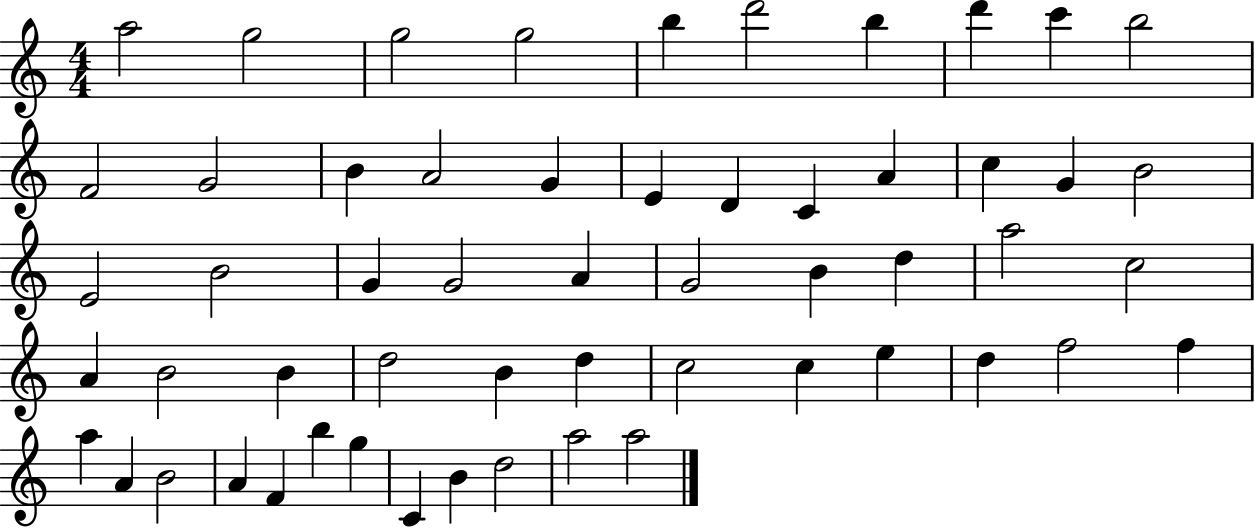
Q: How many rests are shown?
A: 0